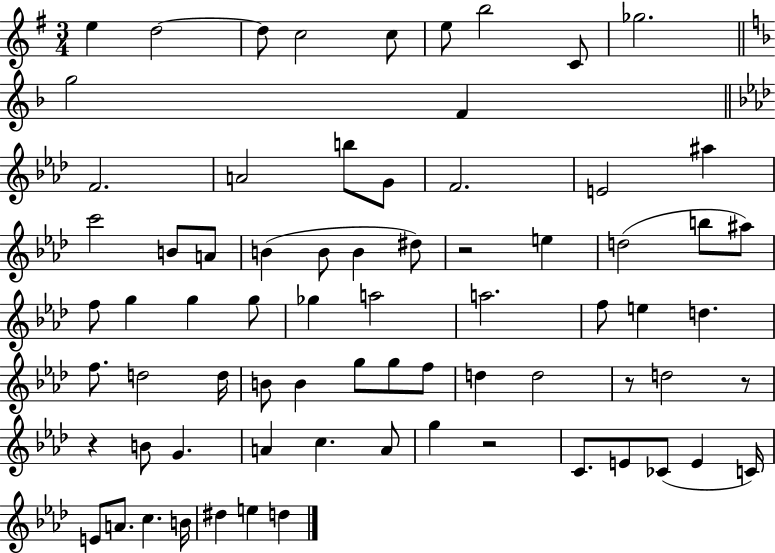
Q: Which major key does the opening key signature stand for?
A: G major